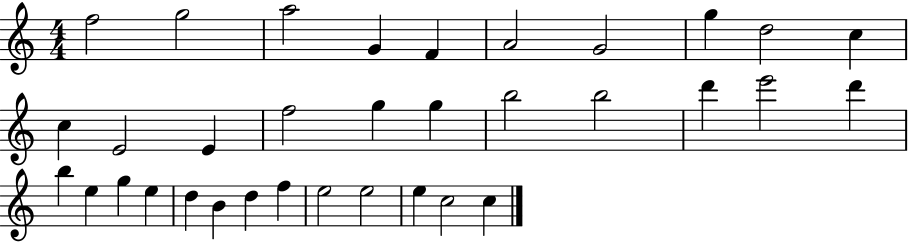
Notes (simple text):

F5/h G5/h A5/h G4/q F4/q A4/h G4/h G5/q D5/h C5/q C5/q E4/h E4/q F5/h G5/q G5/q B5/h B5/h D6/q E6/h D6/q B5/q E5/q G5/q E5/q D5/q B4/q D5/q F5/q E5/h E5/h E5/q C5/h C5/q